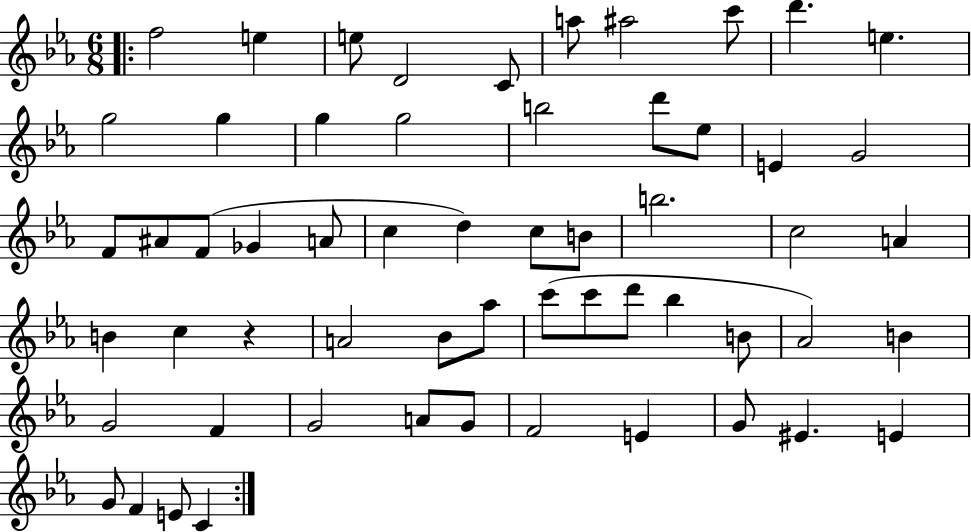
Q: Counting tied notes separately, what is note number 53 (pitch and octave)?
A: E4